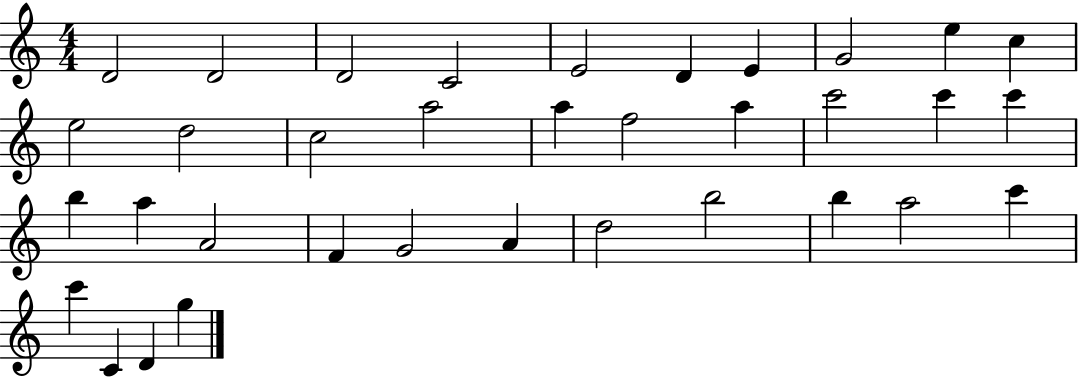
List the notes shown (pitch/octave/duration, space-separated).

D4/h D4/h D4/h C4/h E4/h D4/q E4/q G4/h E5/q C5/q E5/h D5/h C5/h A5/h A5/q F5/h A5/q C6/h C6/q C6/q B5/q A5/q A4/h F4/q G4/h A4/q D5/h B5/h B5/q A5/h C6/q C6/q C4/q D4/q G5/q